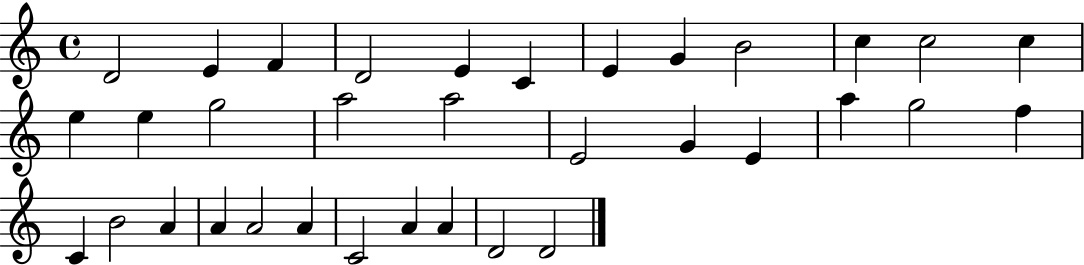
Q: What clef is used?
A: treble